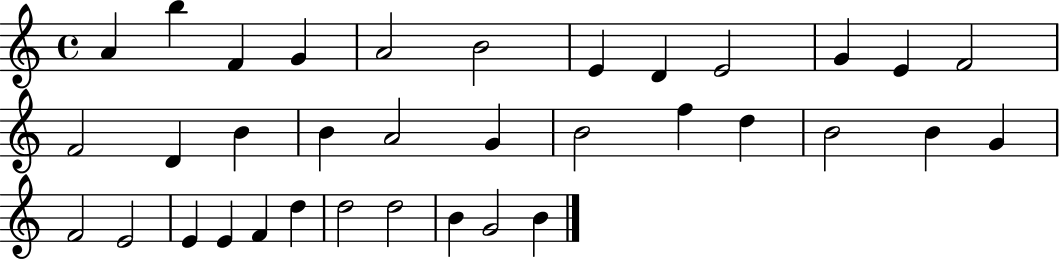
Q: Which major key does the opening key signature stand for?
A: C major